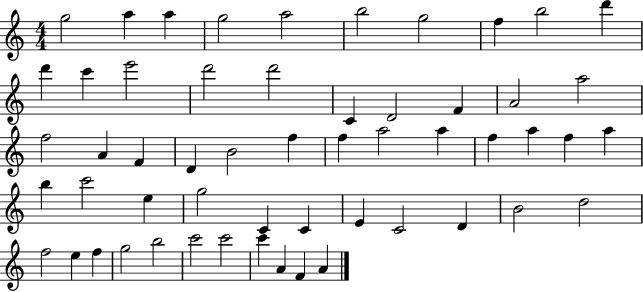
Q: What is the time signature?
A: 4/4